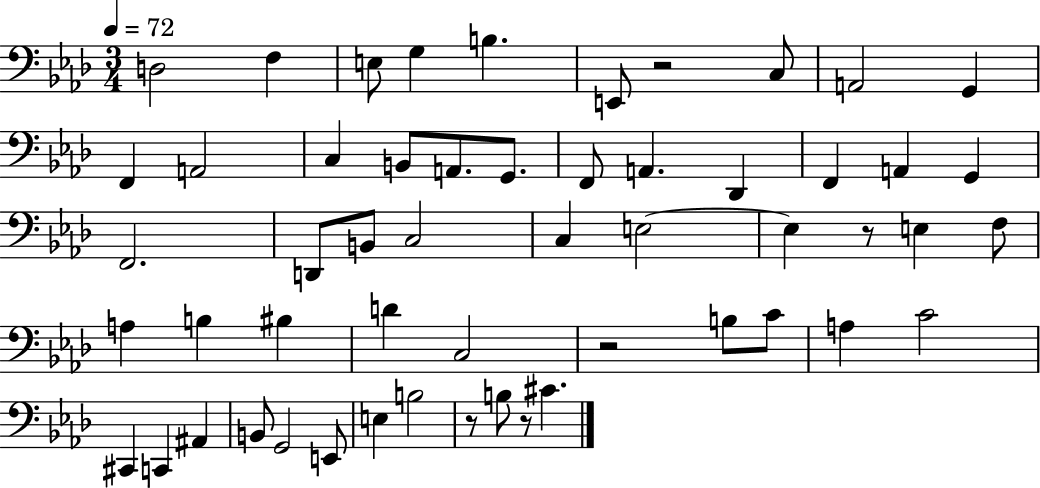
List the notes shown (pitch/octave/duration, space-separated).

D3/h F3/q E3/e G3/q B3/q. E2/e R/h C3/e A2/h G2/q F2/q A2/h C3/q B2/e A2/e. G2/e. F2/e A2/q. Db2/q F2/q A2/q G2/q F2/h. D2/e B2/e C3/h C3/q E3/h E3/q R/e E3/q F3/e A3/q B3/q B#3/q D4/q C3/h R/h B3/e C4/e A3/q C4/h C#2/q C2/q A#2/q B2/e G2/h E2/e E3/q B3/h R/e B3/e R/e C#4/q.